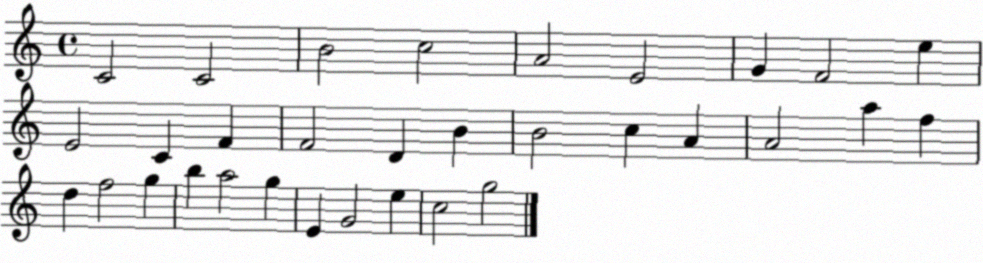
X:1
T:
M:C
L:1/8
K:C
C4 C4 | B4 c4 | A4 E4 | G2 F4 e2 |
E4 C2 F2 | F4 D2 B2 | B4 c2 A2 | A4 a2 f2 |
d2 f4 g2 | b2 a4 g2 | E2 G4 e2 | c4 g4 |]